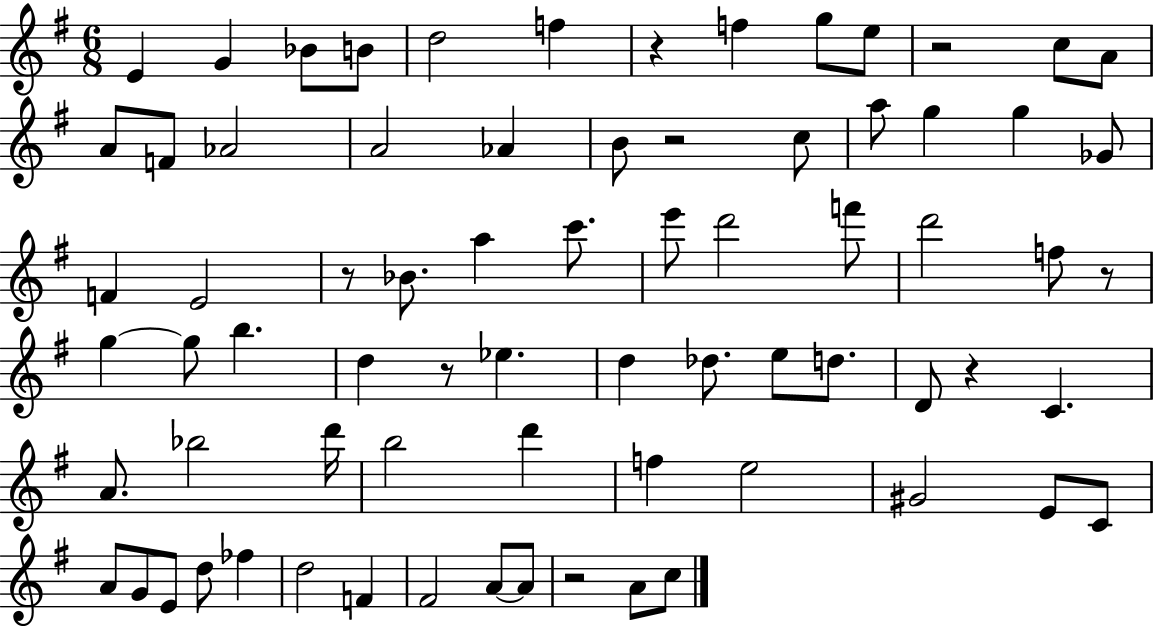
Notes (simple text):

E4/q G4/q Bb4/e B4/e D5/h F5/q R/q F5/q G5/e E5/e R/h C5/e A4/e A4/e F4/e Ab4/h A4/h Ab4/q B4/e R/h C5/e A5/e G5/q G5/q Gb4/e F4/q E4/h R/e Bb4/e. A5/q C6/e. E6/e D6/h F6/e D6/h F5/e R/e G5/q G5/e B5/q. D5/q R/e Eb5/q. D5/q Db5/e. E5/e D5/e. D4/e R/q C4/q. A4/e. Bb5/h D6/s B5/h D6/q F5/q E5/h G#4/h E4/e C4/e A4/e G4/e E4/e D5/e Fb5/q D5/h F4/q F#4/h A4/e A4/e R/h A4/e C5/e